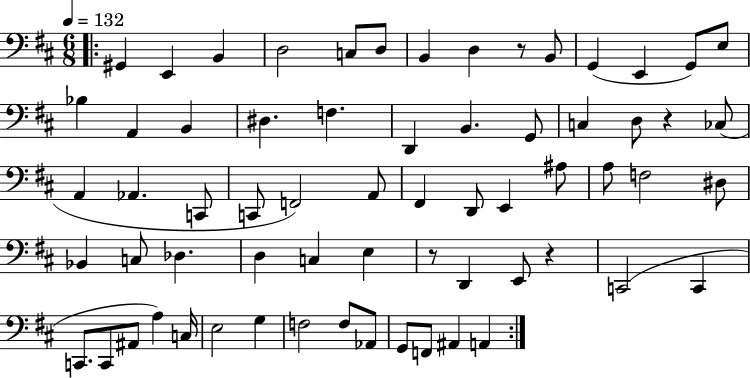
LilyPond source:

{
  \clef bass
  \numericTimeSignature
  \time 6/8
  \key d \major
  \tempo 4 = 132
  \repeat volta 2 { \bar ".|:" gis,4 e,4 b,4 | d2 c8 d8 | b,4 d4 r8 b,8 | g,4( e,4 g,8) e8 | \break bes4 a,4 b,4 | dis4. f4. | d,4 b,4. g,8 | c4 d8 r4 ces8( | \break a,4 aes,4. c,8 | c,8 f,2) a,8 | fis,4 d,8 e,4 ais8 | a8 f2 dis8 | \break bes,4 c8 des4. | d4 c4 e4 | r8 d,4 e,8 r4 | c,2( c,4 | \break c,8. c,8 ais,8 a4) c16 | e2 g4 | f2 f8 aes,8 | g,8 f,8 ais,4 a,4 | \break }
}